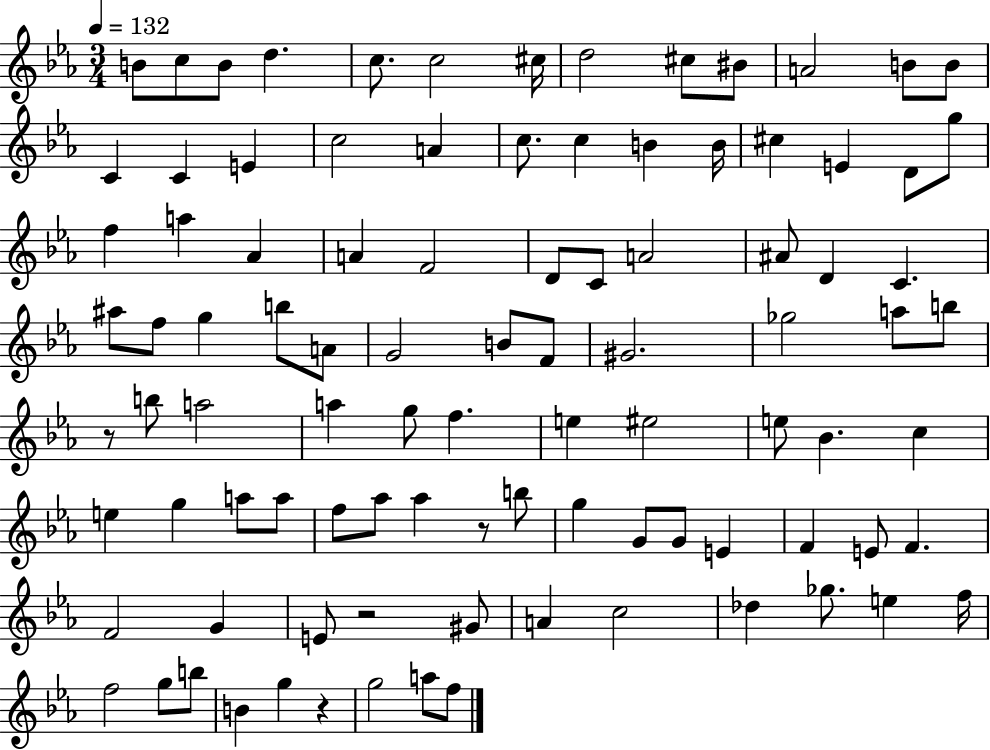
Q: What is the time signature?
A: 3/4